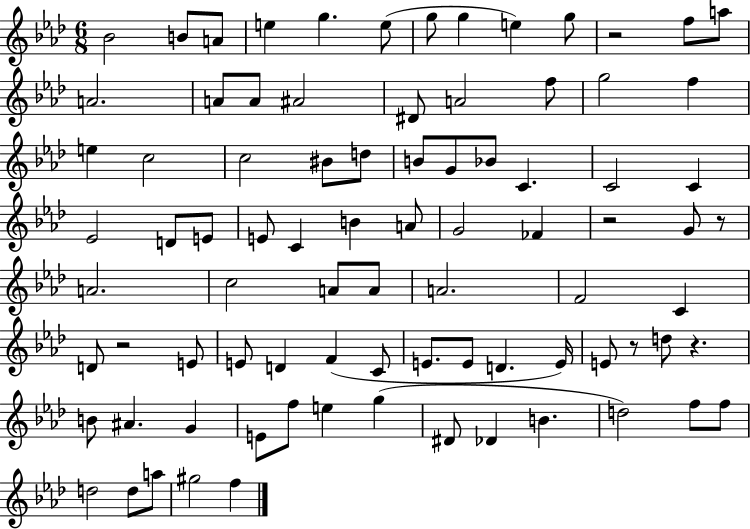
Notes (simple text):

Bb4/h B4/e A4/e E5/q G5/q. E5/e G5/e G5/q E5/q G5/e R/h F5/e A5/e A4/h. A4/e A4/e A#4/h D#4/e A4/h F5/e G5/h F5/q E5/q C5/h C5/h B#4/e D5/e B4/e G4/e Bb4/e C4/q. C4/h C4/q Eb4/h D4/e E4/e E4/e C4/q B4/q A4/e G4/h Fb4/q R/h G4/e R/e A4/h. C5/h A4/e A4/e A4/h. F4/h C4/q D4/e R/h E4/e E4/e D4/q F4/q C4/e E4/e. E4/e D4/q. E4/s E4/e R/e D5/e R/q. B4/e A#4/q. G4/q E4/e F5/e E5/q G5/q D#4/e Db4/q B4/q. D5/h F5/e F5/e D5/h D5/e A5/e G#5/h F5/q